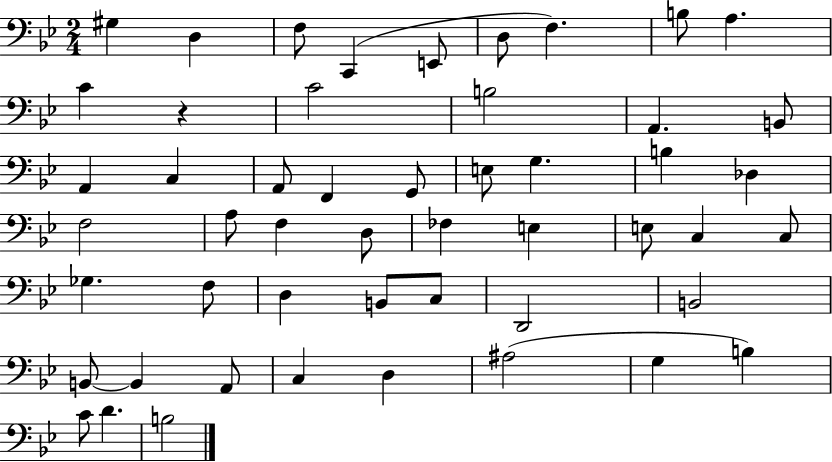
{
  \clef bass
  \numericTimeSignature
  \time 2/4
  \key bes \major
  gis4 d4 | f8 c,4( e,8 | d8 f4.) | b8 a4. | \break c'4 r4 | c'2 | b2 | a,4. b,8 | \break a,4 c4 | a,8 f,4 g,8 | e8 g4. | b4 des4 | \break f2 | a8 f4 d8 | fes4 e4 | e8 c4 c8 | \break ges4. f8 | d4 b,8 c8 | d,2 | b,2 | \break b,8~ b,4 a,8 | c4 d4 | ais2( | g4 b4) | \break c'8 d'4. | b2 | \bar "|."
}